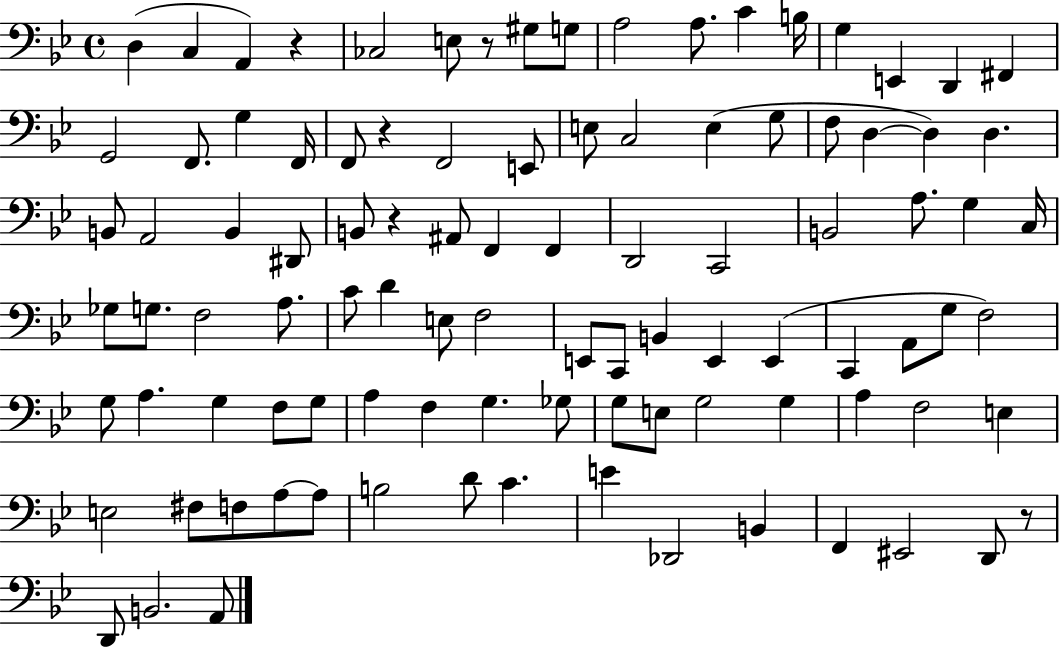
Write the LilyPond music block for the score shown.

{
  \clef bass
  \time 4/4
  \defaultTimeSignature
  \key bes \major
  d4( c4 a,4) r4 | ces2 e8 r8 gis8 g8 | a2 a8. c'4 b16 | g4 e,4 d,4 fis,4 | \break g,2 f,8. g4 f,16 | f,8 r4 f,2 e,8 | e8 c2 e4( g8 | f8 d4~ d4) d4. | \break b,8 a,2 b,4 dis,8 | b,8 r4 ais,8 f,4 f,4 | d,2 c,2 | b,2 a8. g4 c16 | \break ges8 g8. f2 a8. | c'8 d'4 e8 f2 | e,8 c,8 b,4 e,4 e,4( | c,4 a,8 g8 f2) | \break g8 a4. g4 f8 g8 | a4 f4 g4. ges8 | g8 e8 g2 g4 | a4 f2 e4 | \break e2 fis8 f8 a8~ a8 | b2 d'8 c'4. | e'4 des,2 b,4 | f,4 eis,2 d,8 r8 | \break d,8 b,2. a,8 | \bar "|."
}